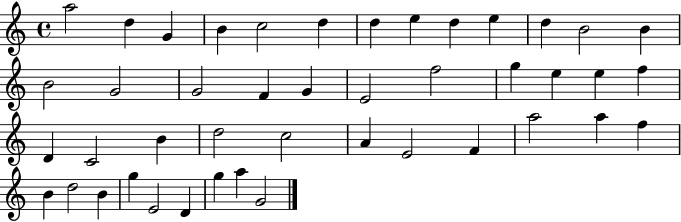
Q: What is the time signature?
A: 4/4